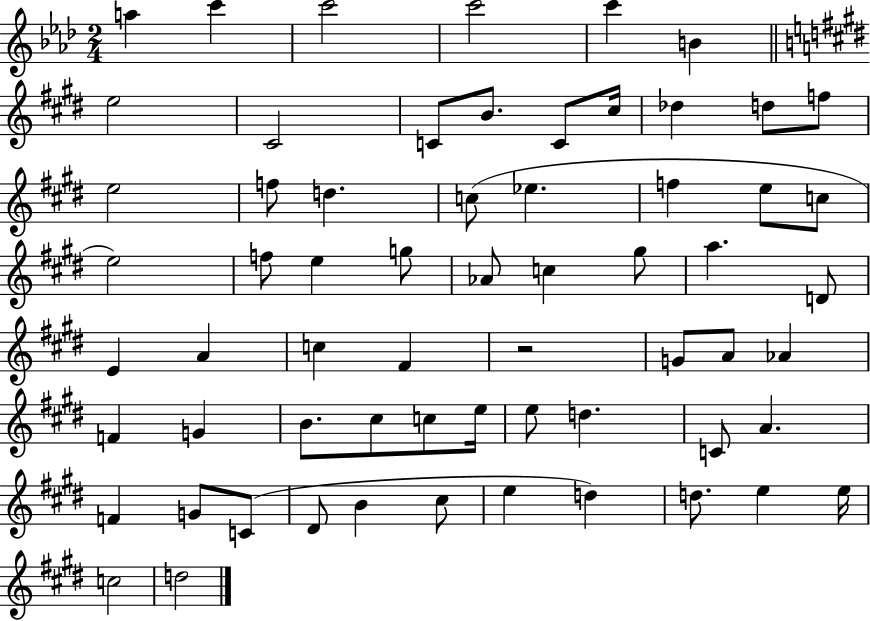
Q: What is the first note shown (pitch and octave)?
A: A5